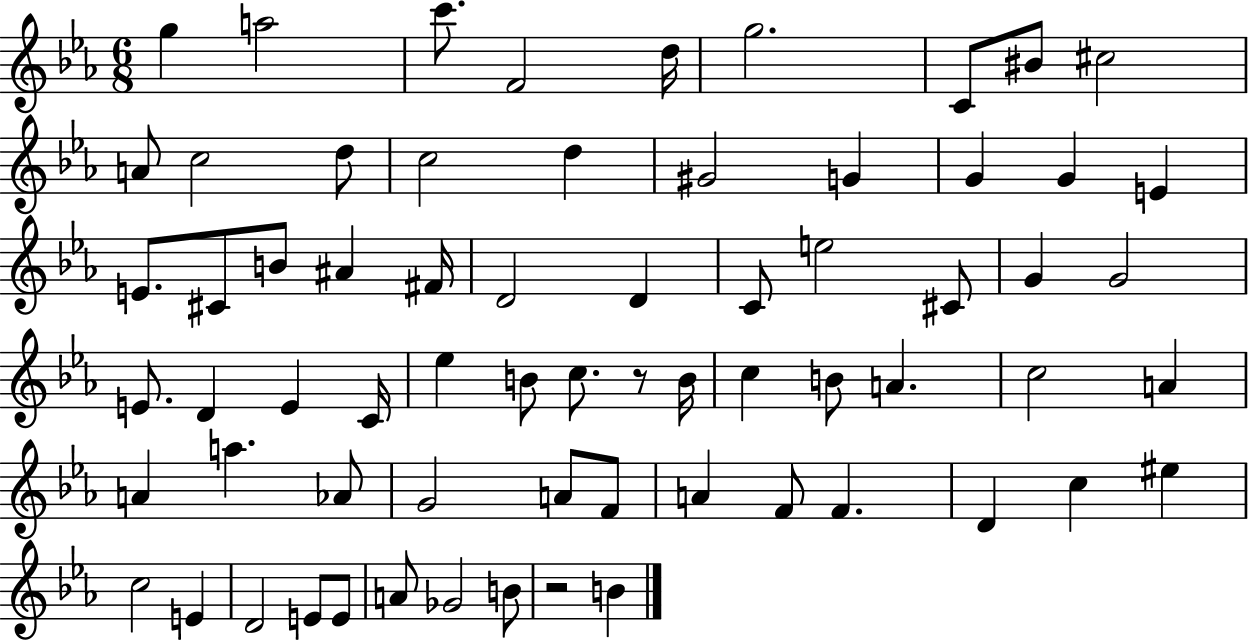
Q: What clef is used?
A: treble